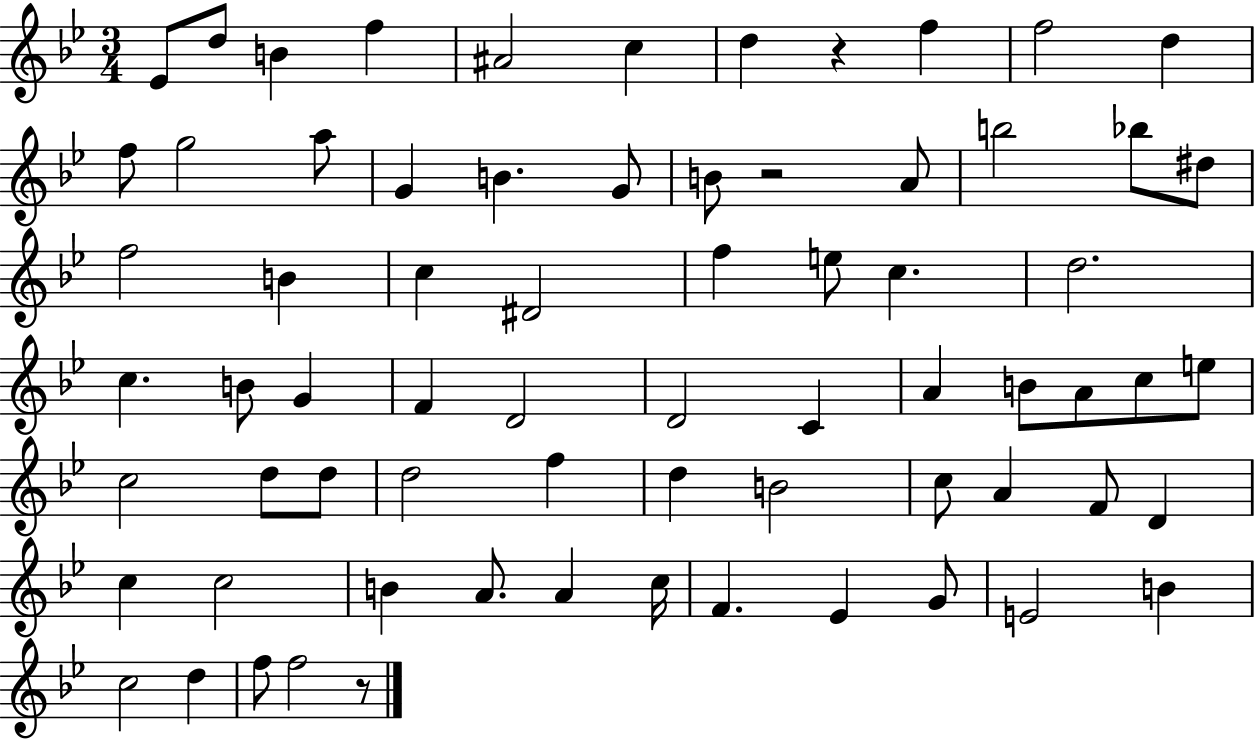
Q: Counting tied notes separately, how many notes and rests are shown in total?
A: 70